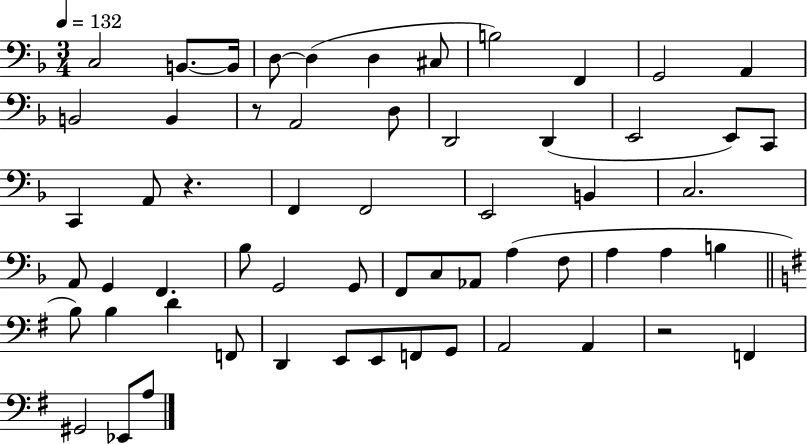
X:1
T:
M:3/4
L:1/8
Q:1/4=132
K:F clef=bass
C,4 =B,,3/2- =B,,/2 | D,- (D,2 D,2 ^C, | =B,4) F,,2 | G,,4 A,,2 |
=B,,4 =B,,2 | z A,,4 D, | D,,4 (D,,2 | E,,4 E,,) C,, |
C,,2 A,, z3 | F,,2 F,,4 | E,,4 =B,,2 | C,6 |
A,, G,,2 F,,3 | B, G,,4 G,, | F,, C, _A,, (=A,2 F, | A,2 A,2 =B,2 ||
K:Em clef=bass
B,) B,2 D2 =F,, | D,,2 E,, E,, =F,, G,, | A,,4 A,,2 | z4 =F,,2 |
^G,,4 _E,, A, |]